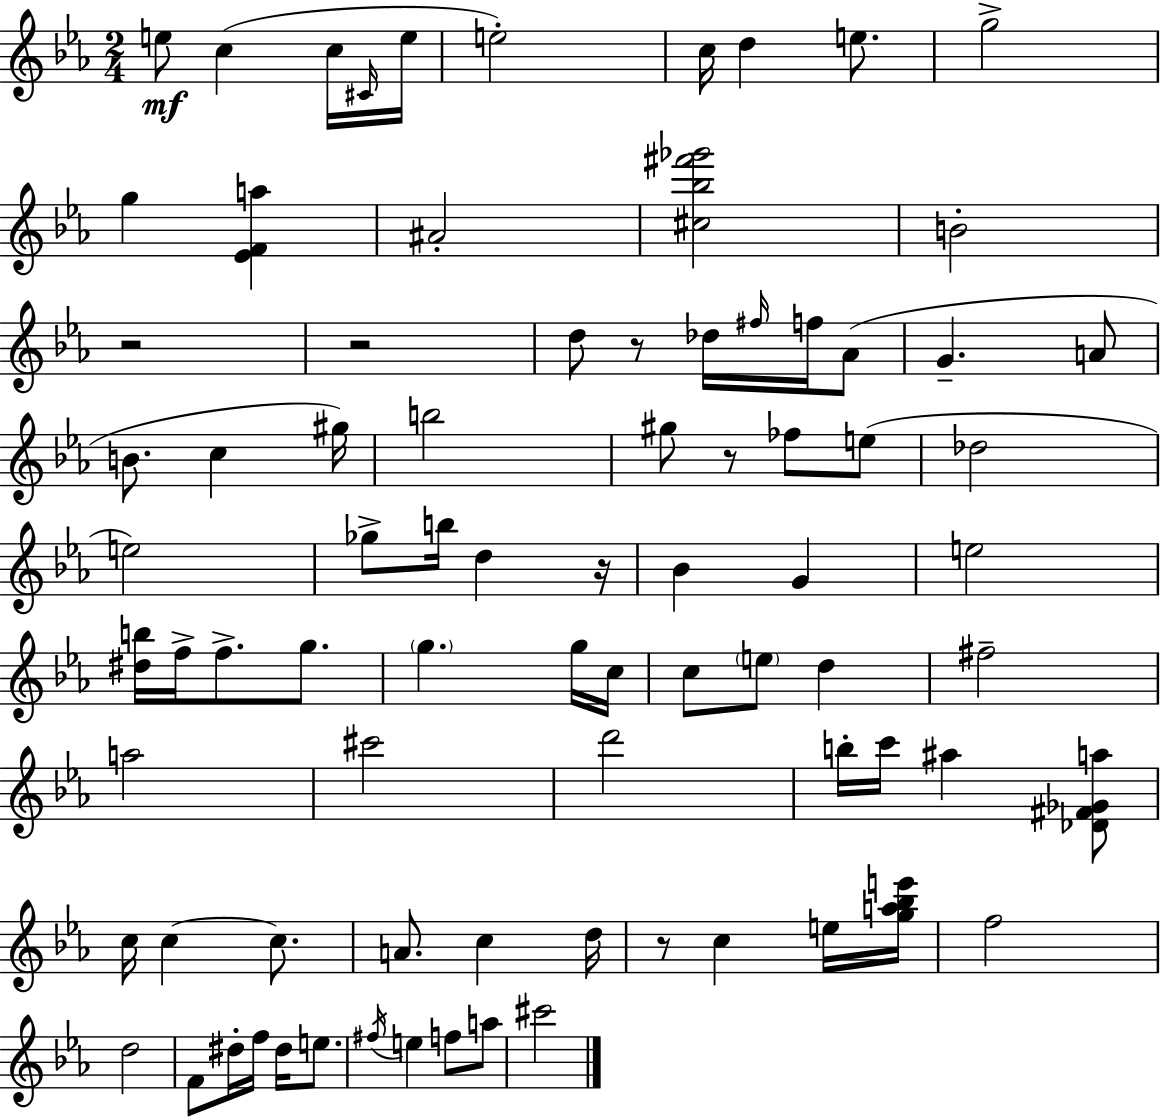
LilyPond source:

{
  \clef treble
  \numericTimeSignature
  \time 2/4
  \key c \minor
  e''8\mf c''4( c''16 \grace { cis'16 } e''16 | e''2-.) | c''16 d''4 e''8. | g''2-> | \break g''4 <ees' f' a''>4 | ais'2-. | <cis'' bes'' fis''' ges'''>2 | b'2-. | \break r2 | r2 | d''8 r8 des''16 \grace { fis''16 } f''16 aes'8( | g'4.-- a'8 | \break b'8. c''4 gis''16) | b''2 | gis''8 r8 fes''8 e''8( | des''2 | \break e''2) | ges''8-> b''16 d''4 r16 | bes'4 g'4 | e''2 | \break <dis'' b''>16 f''16-> f''8.-> g''8. | \parenthesize g''4. g''16 c''16 | c''8 \parenthesize e''8 d''4 | fis''2-- | \break a''2 | cis'''2 | d'''2 | b''16-. c'''16 ais''4 <des' fis' ges' a''>8 | \break c''16 c''4~ c''8. | a'8. c''4 d''16 | r8 c''4 e''16 <g'' a'' bes'' e'''>16 | f''2 | \break d''2 | f'8 dis''16-. f''16 dis''16 e''8. | \acciaccatura { fis''16 } e''4 f''8 a''8 | cis'''2 | \break \bar "|."
}